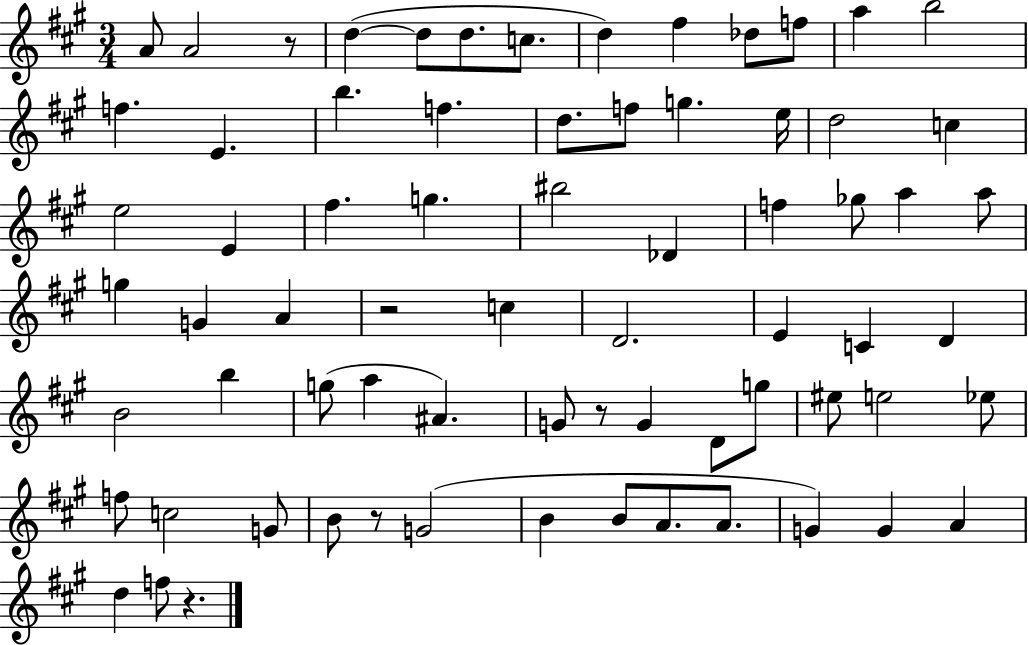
X:1
T:
M:3/4
L:1/8
K:A
A A4 z | (d2- d d3/2 =c3/2 | d2) f2 _d =f | a2 b4 |
=f3 E3 | b3 =f3 | d3/2 =f =g3 e/2 | d4 =c2 |
e4 E2 | f3 =g3 | ^b4 _D2 | =f2 _g a2 a |
=g2 =G2 A2 | z4 =c2 | D6 | E2 =C2 D2 |
B4 b2 | (=g a2 ^A3) | =G z =G2 D =g | ^e =e4 _e |
=f =c4 =G | B z (=G4 | B2 B A3/2 A3/2 | =G2) =G2 A2 |
d2 =f z3 |]